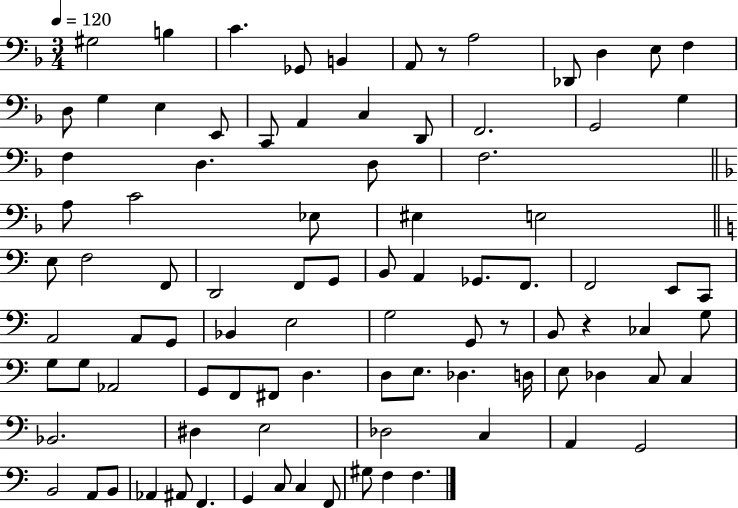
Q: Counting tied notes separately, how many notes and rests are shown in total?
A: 92